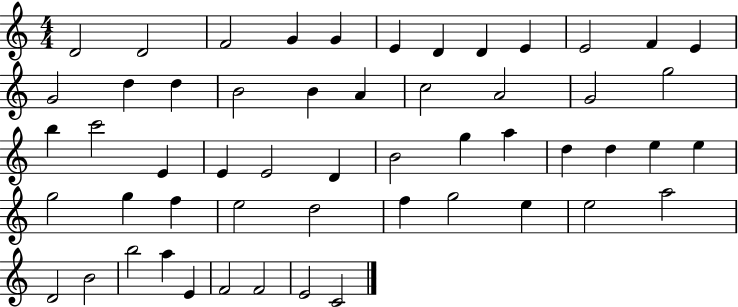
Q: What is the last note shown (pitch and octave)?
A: C4